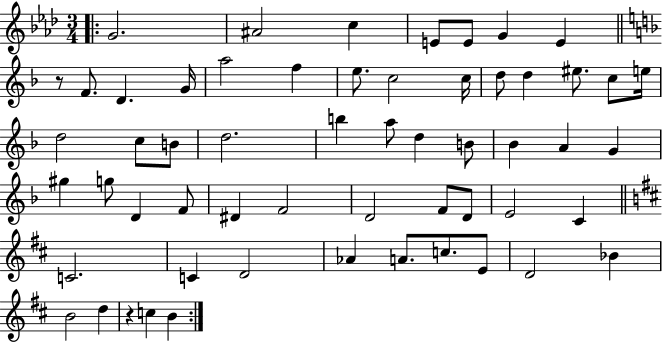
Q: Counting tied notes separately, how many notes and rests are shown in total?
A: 57